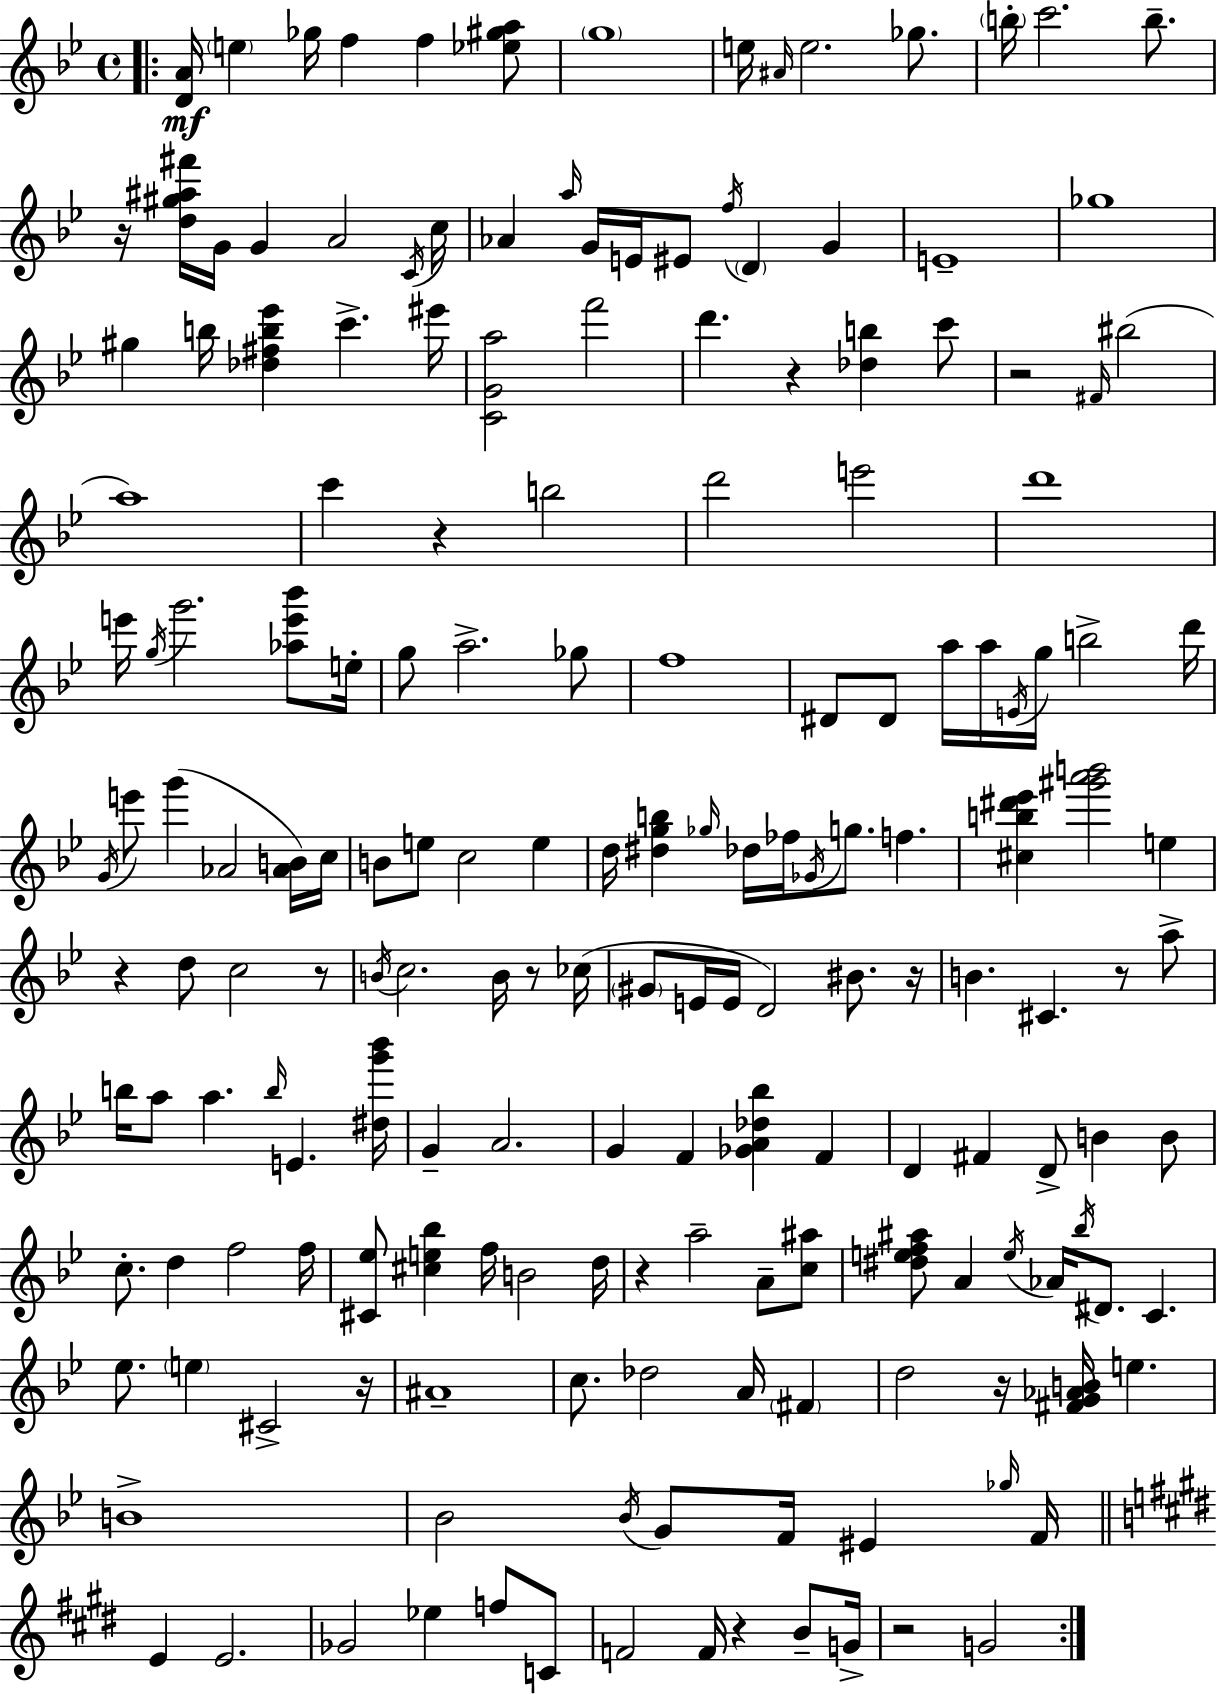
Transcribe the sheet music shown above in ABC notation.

X:1
T:
M:C
L:1/8
K:Gm
|: !mf![DA]/2 =e2 _g/2 f2 f2 [_e^ga] | g8 | =e/2 {^A/2} =e6 _g3/2 | .=b/2 c'6 !tenuto!=b3/2 |
z/2 [d^g^a^f']/2 =G/2 =G2 =A4 {/C/2} c/2 | _A2 {=a/2} G/2 =E/2 ^E {/f/2} D2 G2 | !tenuto!=E8 | _g8 |
^g2 =b/2 [_d^f=be']2 !accent!c'3 ^e'/2 | [CGa]4 f'4 | d'3 z2 [_d=b]2 c' | z4 {^F/2} (^b4 |
a8) | c'2 z2 =b4 | d'4 =e'4 | d'8 |
=e'/2 {/g/2} g'6 [_a=e'b'] .=e/2 | g !accent!a6 _g | f8 | ^D ^D a/2 a/2 {/=E/2} g/2 !accent!=b4 =d'/2 |
{/G/2} =e' (g'2 _A4 [_A=B]/2) c/2 | =B =e c4 =e2 | d/2 [^dg=b]2 {_g/2} _d/2 _f/2 {/_G/2} =g3/2 =f3 | [^c=b^d'e']2 [^g'a'=b']4 =e2 |
z2 d c4 z | {/=B/2} c6 =B/2 z (_c/2 | ^G =E/2 =E/2 D4) ^B3/2 z/2 | =B3 ^C3 z !accent!a |
=b/2 a a3 {=b/2} =E3 [^dg'_b']/2 | !tenuto!G2 A6 | G2 F2 [_GA_db]2 F2 | D2 ^F2 !accent!D =B2 =B |
.c3/2 d2 f4 f/2 | [^Ce] [^c=eb]2 f/2 =B4 d/2 | z2 !tenuto!a4 !tenuto!A [c^a] | [^d=ef^a] =A2 {/=e/2} _A/2 {/b/2} ^D3/2 C3 |
e3/2 =e2 !accent!^C4 z/2 | !tenuto!^A8 | c3/2 _d4 A/2 ^F2 | d4 z/2 [^FG_A=B]/2 =e3 |
!accent!=B8 | B4 {/B/2} G F/2 ^E2 {_g/2} F/2 ||
K:E
E2 E6 | _G4 _e2 =f =C | =F4 =F/2 z2 !tenuto!B !accent!=G/2 | z4 =G4 :|